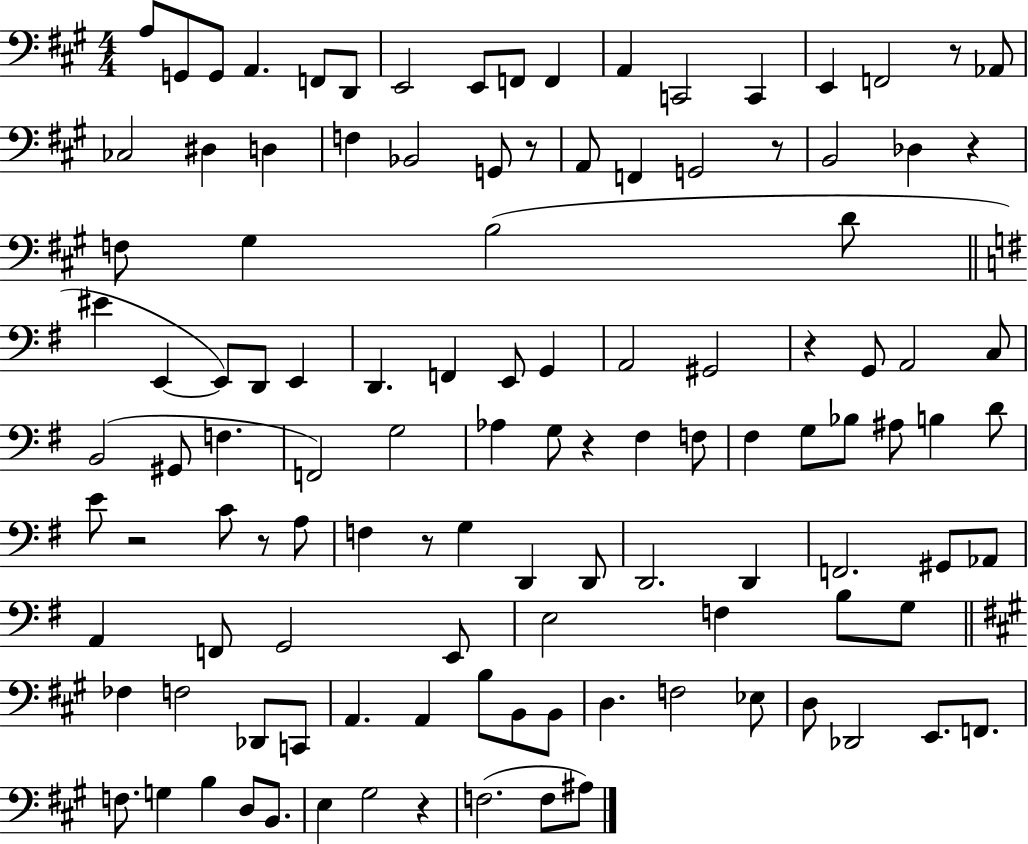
{
  \clef bass
  \numericTimeSignature
  \time 4/4
  \key a \major
  a8 g,8 g,8 a,4. f,8 d,8 | e,2 e,8 f,8 f,4 | a,4 c,2 c,4 | e,4 f,2 r8 aes,8 | \break ces2 dis4 d4 | f4 bes,2 g,8 r8 | a,8 f,4 g,2 r8 | b,2 des4 r4 | \break f8 gis4 b2( d'8 | \bar "||" \break \key e \minor eis'4 e,4~ e,8) d,8 e,4 | d,4. f,4 e,8 g,4 | a,2 gis,2 | r4 g,8 a,2 c8 | \break b,2( gis,8 f4. | f,2) g2 | aes4 g8 r4 fis4 f8 | fis4 g8 bes8 ais8 b4 d'8 | \break e'8 r2 c'8 r8 a8 | f4 r8 g4 d,4 d,8 | d,2. d,4 | f,2. gis,8 aes,8 | \break a,4 f,8 g,2 e,8 | e2 f4 b8 g8 | \bar "||" \break \key a \major fes4 f2 des,8 c,8 | a,4. a,4 b8 b,8 b,8 | d4. f2 ees8 | d8 des,2 e,8. f,8. | \break f8. g4 b4 d8 b,8. | e4 gis2 r4 | f2.( f8 ais8) | \bar "|."
}